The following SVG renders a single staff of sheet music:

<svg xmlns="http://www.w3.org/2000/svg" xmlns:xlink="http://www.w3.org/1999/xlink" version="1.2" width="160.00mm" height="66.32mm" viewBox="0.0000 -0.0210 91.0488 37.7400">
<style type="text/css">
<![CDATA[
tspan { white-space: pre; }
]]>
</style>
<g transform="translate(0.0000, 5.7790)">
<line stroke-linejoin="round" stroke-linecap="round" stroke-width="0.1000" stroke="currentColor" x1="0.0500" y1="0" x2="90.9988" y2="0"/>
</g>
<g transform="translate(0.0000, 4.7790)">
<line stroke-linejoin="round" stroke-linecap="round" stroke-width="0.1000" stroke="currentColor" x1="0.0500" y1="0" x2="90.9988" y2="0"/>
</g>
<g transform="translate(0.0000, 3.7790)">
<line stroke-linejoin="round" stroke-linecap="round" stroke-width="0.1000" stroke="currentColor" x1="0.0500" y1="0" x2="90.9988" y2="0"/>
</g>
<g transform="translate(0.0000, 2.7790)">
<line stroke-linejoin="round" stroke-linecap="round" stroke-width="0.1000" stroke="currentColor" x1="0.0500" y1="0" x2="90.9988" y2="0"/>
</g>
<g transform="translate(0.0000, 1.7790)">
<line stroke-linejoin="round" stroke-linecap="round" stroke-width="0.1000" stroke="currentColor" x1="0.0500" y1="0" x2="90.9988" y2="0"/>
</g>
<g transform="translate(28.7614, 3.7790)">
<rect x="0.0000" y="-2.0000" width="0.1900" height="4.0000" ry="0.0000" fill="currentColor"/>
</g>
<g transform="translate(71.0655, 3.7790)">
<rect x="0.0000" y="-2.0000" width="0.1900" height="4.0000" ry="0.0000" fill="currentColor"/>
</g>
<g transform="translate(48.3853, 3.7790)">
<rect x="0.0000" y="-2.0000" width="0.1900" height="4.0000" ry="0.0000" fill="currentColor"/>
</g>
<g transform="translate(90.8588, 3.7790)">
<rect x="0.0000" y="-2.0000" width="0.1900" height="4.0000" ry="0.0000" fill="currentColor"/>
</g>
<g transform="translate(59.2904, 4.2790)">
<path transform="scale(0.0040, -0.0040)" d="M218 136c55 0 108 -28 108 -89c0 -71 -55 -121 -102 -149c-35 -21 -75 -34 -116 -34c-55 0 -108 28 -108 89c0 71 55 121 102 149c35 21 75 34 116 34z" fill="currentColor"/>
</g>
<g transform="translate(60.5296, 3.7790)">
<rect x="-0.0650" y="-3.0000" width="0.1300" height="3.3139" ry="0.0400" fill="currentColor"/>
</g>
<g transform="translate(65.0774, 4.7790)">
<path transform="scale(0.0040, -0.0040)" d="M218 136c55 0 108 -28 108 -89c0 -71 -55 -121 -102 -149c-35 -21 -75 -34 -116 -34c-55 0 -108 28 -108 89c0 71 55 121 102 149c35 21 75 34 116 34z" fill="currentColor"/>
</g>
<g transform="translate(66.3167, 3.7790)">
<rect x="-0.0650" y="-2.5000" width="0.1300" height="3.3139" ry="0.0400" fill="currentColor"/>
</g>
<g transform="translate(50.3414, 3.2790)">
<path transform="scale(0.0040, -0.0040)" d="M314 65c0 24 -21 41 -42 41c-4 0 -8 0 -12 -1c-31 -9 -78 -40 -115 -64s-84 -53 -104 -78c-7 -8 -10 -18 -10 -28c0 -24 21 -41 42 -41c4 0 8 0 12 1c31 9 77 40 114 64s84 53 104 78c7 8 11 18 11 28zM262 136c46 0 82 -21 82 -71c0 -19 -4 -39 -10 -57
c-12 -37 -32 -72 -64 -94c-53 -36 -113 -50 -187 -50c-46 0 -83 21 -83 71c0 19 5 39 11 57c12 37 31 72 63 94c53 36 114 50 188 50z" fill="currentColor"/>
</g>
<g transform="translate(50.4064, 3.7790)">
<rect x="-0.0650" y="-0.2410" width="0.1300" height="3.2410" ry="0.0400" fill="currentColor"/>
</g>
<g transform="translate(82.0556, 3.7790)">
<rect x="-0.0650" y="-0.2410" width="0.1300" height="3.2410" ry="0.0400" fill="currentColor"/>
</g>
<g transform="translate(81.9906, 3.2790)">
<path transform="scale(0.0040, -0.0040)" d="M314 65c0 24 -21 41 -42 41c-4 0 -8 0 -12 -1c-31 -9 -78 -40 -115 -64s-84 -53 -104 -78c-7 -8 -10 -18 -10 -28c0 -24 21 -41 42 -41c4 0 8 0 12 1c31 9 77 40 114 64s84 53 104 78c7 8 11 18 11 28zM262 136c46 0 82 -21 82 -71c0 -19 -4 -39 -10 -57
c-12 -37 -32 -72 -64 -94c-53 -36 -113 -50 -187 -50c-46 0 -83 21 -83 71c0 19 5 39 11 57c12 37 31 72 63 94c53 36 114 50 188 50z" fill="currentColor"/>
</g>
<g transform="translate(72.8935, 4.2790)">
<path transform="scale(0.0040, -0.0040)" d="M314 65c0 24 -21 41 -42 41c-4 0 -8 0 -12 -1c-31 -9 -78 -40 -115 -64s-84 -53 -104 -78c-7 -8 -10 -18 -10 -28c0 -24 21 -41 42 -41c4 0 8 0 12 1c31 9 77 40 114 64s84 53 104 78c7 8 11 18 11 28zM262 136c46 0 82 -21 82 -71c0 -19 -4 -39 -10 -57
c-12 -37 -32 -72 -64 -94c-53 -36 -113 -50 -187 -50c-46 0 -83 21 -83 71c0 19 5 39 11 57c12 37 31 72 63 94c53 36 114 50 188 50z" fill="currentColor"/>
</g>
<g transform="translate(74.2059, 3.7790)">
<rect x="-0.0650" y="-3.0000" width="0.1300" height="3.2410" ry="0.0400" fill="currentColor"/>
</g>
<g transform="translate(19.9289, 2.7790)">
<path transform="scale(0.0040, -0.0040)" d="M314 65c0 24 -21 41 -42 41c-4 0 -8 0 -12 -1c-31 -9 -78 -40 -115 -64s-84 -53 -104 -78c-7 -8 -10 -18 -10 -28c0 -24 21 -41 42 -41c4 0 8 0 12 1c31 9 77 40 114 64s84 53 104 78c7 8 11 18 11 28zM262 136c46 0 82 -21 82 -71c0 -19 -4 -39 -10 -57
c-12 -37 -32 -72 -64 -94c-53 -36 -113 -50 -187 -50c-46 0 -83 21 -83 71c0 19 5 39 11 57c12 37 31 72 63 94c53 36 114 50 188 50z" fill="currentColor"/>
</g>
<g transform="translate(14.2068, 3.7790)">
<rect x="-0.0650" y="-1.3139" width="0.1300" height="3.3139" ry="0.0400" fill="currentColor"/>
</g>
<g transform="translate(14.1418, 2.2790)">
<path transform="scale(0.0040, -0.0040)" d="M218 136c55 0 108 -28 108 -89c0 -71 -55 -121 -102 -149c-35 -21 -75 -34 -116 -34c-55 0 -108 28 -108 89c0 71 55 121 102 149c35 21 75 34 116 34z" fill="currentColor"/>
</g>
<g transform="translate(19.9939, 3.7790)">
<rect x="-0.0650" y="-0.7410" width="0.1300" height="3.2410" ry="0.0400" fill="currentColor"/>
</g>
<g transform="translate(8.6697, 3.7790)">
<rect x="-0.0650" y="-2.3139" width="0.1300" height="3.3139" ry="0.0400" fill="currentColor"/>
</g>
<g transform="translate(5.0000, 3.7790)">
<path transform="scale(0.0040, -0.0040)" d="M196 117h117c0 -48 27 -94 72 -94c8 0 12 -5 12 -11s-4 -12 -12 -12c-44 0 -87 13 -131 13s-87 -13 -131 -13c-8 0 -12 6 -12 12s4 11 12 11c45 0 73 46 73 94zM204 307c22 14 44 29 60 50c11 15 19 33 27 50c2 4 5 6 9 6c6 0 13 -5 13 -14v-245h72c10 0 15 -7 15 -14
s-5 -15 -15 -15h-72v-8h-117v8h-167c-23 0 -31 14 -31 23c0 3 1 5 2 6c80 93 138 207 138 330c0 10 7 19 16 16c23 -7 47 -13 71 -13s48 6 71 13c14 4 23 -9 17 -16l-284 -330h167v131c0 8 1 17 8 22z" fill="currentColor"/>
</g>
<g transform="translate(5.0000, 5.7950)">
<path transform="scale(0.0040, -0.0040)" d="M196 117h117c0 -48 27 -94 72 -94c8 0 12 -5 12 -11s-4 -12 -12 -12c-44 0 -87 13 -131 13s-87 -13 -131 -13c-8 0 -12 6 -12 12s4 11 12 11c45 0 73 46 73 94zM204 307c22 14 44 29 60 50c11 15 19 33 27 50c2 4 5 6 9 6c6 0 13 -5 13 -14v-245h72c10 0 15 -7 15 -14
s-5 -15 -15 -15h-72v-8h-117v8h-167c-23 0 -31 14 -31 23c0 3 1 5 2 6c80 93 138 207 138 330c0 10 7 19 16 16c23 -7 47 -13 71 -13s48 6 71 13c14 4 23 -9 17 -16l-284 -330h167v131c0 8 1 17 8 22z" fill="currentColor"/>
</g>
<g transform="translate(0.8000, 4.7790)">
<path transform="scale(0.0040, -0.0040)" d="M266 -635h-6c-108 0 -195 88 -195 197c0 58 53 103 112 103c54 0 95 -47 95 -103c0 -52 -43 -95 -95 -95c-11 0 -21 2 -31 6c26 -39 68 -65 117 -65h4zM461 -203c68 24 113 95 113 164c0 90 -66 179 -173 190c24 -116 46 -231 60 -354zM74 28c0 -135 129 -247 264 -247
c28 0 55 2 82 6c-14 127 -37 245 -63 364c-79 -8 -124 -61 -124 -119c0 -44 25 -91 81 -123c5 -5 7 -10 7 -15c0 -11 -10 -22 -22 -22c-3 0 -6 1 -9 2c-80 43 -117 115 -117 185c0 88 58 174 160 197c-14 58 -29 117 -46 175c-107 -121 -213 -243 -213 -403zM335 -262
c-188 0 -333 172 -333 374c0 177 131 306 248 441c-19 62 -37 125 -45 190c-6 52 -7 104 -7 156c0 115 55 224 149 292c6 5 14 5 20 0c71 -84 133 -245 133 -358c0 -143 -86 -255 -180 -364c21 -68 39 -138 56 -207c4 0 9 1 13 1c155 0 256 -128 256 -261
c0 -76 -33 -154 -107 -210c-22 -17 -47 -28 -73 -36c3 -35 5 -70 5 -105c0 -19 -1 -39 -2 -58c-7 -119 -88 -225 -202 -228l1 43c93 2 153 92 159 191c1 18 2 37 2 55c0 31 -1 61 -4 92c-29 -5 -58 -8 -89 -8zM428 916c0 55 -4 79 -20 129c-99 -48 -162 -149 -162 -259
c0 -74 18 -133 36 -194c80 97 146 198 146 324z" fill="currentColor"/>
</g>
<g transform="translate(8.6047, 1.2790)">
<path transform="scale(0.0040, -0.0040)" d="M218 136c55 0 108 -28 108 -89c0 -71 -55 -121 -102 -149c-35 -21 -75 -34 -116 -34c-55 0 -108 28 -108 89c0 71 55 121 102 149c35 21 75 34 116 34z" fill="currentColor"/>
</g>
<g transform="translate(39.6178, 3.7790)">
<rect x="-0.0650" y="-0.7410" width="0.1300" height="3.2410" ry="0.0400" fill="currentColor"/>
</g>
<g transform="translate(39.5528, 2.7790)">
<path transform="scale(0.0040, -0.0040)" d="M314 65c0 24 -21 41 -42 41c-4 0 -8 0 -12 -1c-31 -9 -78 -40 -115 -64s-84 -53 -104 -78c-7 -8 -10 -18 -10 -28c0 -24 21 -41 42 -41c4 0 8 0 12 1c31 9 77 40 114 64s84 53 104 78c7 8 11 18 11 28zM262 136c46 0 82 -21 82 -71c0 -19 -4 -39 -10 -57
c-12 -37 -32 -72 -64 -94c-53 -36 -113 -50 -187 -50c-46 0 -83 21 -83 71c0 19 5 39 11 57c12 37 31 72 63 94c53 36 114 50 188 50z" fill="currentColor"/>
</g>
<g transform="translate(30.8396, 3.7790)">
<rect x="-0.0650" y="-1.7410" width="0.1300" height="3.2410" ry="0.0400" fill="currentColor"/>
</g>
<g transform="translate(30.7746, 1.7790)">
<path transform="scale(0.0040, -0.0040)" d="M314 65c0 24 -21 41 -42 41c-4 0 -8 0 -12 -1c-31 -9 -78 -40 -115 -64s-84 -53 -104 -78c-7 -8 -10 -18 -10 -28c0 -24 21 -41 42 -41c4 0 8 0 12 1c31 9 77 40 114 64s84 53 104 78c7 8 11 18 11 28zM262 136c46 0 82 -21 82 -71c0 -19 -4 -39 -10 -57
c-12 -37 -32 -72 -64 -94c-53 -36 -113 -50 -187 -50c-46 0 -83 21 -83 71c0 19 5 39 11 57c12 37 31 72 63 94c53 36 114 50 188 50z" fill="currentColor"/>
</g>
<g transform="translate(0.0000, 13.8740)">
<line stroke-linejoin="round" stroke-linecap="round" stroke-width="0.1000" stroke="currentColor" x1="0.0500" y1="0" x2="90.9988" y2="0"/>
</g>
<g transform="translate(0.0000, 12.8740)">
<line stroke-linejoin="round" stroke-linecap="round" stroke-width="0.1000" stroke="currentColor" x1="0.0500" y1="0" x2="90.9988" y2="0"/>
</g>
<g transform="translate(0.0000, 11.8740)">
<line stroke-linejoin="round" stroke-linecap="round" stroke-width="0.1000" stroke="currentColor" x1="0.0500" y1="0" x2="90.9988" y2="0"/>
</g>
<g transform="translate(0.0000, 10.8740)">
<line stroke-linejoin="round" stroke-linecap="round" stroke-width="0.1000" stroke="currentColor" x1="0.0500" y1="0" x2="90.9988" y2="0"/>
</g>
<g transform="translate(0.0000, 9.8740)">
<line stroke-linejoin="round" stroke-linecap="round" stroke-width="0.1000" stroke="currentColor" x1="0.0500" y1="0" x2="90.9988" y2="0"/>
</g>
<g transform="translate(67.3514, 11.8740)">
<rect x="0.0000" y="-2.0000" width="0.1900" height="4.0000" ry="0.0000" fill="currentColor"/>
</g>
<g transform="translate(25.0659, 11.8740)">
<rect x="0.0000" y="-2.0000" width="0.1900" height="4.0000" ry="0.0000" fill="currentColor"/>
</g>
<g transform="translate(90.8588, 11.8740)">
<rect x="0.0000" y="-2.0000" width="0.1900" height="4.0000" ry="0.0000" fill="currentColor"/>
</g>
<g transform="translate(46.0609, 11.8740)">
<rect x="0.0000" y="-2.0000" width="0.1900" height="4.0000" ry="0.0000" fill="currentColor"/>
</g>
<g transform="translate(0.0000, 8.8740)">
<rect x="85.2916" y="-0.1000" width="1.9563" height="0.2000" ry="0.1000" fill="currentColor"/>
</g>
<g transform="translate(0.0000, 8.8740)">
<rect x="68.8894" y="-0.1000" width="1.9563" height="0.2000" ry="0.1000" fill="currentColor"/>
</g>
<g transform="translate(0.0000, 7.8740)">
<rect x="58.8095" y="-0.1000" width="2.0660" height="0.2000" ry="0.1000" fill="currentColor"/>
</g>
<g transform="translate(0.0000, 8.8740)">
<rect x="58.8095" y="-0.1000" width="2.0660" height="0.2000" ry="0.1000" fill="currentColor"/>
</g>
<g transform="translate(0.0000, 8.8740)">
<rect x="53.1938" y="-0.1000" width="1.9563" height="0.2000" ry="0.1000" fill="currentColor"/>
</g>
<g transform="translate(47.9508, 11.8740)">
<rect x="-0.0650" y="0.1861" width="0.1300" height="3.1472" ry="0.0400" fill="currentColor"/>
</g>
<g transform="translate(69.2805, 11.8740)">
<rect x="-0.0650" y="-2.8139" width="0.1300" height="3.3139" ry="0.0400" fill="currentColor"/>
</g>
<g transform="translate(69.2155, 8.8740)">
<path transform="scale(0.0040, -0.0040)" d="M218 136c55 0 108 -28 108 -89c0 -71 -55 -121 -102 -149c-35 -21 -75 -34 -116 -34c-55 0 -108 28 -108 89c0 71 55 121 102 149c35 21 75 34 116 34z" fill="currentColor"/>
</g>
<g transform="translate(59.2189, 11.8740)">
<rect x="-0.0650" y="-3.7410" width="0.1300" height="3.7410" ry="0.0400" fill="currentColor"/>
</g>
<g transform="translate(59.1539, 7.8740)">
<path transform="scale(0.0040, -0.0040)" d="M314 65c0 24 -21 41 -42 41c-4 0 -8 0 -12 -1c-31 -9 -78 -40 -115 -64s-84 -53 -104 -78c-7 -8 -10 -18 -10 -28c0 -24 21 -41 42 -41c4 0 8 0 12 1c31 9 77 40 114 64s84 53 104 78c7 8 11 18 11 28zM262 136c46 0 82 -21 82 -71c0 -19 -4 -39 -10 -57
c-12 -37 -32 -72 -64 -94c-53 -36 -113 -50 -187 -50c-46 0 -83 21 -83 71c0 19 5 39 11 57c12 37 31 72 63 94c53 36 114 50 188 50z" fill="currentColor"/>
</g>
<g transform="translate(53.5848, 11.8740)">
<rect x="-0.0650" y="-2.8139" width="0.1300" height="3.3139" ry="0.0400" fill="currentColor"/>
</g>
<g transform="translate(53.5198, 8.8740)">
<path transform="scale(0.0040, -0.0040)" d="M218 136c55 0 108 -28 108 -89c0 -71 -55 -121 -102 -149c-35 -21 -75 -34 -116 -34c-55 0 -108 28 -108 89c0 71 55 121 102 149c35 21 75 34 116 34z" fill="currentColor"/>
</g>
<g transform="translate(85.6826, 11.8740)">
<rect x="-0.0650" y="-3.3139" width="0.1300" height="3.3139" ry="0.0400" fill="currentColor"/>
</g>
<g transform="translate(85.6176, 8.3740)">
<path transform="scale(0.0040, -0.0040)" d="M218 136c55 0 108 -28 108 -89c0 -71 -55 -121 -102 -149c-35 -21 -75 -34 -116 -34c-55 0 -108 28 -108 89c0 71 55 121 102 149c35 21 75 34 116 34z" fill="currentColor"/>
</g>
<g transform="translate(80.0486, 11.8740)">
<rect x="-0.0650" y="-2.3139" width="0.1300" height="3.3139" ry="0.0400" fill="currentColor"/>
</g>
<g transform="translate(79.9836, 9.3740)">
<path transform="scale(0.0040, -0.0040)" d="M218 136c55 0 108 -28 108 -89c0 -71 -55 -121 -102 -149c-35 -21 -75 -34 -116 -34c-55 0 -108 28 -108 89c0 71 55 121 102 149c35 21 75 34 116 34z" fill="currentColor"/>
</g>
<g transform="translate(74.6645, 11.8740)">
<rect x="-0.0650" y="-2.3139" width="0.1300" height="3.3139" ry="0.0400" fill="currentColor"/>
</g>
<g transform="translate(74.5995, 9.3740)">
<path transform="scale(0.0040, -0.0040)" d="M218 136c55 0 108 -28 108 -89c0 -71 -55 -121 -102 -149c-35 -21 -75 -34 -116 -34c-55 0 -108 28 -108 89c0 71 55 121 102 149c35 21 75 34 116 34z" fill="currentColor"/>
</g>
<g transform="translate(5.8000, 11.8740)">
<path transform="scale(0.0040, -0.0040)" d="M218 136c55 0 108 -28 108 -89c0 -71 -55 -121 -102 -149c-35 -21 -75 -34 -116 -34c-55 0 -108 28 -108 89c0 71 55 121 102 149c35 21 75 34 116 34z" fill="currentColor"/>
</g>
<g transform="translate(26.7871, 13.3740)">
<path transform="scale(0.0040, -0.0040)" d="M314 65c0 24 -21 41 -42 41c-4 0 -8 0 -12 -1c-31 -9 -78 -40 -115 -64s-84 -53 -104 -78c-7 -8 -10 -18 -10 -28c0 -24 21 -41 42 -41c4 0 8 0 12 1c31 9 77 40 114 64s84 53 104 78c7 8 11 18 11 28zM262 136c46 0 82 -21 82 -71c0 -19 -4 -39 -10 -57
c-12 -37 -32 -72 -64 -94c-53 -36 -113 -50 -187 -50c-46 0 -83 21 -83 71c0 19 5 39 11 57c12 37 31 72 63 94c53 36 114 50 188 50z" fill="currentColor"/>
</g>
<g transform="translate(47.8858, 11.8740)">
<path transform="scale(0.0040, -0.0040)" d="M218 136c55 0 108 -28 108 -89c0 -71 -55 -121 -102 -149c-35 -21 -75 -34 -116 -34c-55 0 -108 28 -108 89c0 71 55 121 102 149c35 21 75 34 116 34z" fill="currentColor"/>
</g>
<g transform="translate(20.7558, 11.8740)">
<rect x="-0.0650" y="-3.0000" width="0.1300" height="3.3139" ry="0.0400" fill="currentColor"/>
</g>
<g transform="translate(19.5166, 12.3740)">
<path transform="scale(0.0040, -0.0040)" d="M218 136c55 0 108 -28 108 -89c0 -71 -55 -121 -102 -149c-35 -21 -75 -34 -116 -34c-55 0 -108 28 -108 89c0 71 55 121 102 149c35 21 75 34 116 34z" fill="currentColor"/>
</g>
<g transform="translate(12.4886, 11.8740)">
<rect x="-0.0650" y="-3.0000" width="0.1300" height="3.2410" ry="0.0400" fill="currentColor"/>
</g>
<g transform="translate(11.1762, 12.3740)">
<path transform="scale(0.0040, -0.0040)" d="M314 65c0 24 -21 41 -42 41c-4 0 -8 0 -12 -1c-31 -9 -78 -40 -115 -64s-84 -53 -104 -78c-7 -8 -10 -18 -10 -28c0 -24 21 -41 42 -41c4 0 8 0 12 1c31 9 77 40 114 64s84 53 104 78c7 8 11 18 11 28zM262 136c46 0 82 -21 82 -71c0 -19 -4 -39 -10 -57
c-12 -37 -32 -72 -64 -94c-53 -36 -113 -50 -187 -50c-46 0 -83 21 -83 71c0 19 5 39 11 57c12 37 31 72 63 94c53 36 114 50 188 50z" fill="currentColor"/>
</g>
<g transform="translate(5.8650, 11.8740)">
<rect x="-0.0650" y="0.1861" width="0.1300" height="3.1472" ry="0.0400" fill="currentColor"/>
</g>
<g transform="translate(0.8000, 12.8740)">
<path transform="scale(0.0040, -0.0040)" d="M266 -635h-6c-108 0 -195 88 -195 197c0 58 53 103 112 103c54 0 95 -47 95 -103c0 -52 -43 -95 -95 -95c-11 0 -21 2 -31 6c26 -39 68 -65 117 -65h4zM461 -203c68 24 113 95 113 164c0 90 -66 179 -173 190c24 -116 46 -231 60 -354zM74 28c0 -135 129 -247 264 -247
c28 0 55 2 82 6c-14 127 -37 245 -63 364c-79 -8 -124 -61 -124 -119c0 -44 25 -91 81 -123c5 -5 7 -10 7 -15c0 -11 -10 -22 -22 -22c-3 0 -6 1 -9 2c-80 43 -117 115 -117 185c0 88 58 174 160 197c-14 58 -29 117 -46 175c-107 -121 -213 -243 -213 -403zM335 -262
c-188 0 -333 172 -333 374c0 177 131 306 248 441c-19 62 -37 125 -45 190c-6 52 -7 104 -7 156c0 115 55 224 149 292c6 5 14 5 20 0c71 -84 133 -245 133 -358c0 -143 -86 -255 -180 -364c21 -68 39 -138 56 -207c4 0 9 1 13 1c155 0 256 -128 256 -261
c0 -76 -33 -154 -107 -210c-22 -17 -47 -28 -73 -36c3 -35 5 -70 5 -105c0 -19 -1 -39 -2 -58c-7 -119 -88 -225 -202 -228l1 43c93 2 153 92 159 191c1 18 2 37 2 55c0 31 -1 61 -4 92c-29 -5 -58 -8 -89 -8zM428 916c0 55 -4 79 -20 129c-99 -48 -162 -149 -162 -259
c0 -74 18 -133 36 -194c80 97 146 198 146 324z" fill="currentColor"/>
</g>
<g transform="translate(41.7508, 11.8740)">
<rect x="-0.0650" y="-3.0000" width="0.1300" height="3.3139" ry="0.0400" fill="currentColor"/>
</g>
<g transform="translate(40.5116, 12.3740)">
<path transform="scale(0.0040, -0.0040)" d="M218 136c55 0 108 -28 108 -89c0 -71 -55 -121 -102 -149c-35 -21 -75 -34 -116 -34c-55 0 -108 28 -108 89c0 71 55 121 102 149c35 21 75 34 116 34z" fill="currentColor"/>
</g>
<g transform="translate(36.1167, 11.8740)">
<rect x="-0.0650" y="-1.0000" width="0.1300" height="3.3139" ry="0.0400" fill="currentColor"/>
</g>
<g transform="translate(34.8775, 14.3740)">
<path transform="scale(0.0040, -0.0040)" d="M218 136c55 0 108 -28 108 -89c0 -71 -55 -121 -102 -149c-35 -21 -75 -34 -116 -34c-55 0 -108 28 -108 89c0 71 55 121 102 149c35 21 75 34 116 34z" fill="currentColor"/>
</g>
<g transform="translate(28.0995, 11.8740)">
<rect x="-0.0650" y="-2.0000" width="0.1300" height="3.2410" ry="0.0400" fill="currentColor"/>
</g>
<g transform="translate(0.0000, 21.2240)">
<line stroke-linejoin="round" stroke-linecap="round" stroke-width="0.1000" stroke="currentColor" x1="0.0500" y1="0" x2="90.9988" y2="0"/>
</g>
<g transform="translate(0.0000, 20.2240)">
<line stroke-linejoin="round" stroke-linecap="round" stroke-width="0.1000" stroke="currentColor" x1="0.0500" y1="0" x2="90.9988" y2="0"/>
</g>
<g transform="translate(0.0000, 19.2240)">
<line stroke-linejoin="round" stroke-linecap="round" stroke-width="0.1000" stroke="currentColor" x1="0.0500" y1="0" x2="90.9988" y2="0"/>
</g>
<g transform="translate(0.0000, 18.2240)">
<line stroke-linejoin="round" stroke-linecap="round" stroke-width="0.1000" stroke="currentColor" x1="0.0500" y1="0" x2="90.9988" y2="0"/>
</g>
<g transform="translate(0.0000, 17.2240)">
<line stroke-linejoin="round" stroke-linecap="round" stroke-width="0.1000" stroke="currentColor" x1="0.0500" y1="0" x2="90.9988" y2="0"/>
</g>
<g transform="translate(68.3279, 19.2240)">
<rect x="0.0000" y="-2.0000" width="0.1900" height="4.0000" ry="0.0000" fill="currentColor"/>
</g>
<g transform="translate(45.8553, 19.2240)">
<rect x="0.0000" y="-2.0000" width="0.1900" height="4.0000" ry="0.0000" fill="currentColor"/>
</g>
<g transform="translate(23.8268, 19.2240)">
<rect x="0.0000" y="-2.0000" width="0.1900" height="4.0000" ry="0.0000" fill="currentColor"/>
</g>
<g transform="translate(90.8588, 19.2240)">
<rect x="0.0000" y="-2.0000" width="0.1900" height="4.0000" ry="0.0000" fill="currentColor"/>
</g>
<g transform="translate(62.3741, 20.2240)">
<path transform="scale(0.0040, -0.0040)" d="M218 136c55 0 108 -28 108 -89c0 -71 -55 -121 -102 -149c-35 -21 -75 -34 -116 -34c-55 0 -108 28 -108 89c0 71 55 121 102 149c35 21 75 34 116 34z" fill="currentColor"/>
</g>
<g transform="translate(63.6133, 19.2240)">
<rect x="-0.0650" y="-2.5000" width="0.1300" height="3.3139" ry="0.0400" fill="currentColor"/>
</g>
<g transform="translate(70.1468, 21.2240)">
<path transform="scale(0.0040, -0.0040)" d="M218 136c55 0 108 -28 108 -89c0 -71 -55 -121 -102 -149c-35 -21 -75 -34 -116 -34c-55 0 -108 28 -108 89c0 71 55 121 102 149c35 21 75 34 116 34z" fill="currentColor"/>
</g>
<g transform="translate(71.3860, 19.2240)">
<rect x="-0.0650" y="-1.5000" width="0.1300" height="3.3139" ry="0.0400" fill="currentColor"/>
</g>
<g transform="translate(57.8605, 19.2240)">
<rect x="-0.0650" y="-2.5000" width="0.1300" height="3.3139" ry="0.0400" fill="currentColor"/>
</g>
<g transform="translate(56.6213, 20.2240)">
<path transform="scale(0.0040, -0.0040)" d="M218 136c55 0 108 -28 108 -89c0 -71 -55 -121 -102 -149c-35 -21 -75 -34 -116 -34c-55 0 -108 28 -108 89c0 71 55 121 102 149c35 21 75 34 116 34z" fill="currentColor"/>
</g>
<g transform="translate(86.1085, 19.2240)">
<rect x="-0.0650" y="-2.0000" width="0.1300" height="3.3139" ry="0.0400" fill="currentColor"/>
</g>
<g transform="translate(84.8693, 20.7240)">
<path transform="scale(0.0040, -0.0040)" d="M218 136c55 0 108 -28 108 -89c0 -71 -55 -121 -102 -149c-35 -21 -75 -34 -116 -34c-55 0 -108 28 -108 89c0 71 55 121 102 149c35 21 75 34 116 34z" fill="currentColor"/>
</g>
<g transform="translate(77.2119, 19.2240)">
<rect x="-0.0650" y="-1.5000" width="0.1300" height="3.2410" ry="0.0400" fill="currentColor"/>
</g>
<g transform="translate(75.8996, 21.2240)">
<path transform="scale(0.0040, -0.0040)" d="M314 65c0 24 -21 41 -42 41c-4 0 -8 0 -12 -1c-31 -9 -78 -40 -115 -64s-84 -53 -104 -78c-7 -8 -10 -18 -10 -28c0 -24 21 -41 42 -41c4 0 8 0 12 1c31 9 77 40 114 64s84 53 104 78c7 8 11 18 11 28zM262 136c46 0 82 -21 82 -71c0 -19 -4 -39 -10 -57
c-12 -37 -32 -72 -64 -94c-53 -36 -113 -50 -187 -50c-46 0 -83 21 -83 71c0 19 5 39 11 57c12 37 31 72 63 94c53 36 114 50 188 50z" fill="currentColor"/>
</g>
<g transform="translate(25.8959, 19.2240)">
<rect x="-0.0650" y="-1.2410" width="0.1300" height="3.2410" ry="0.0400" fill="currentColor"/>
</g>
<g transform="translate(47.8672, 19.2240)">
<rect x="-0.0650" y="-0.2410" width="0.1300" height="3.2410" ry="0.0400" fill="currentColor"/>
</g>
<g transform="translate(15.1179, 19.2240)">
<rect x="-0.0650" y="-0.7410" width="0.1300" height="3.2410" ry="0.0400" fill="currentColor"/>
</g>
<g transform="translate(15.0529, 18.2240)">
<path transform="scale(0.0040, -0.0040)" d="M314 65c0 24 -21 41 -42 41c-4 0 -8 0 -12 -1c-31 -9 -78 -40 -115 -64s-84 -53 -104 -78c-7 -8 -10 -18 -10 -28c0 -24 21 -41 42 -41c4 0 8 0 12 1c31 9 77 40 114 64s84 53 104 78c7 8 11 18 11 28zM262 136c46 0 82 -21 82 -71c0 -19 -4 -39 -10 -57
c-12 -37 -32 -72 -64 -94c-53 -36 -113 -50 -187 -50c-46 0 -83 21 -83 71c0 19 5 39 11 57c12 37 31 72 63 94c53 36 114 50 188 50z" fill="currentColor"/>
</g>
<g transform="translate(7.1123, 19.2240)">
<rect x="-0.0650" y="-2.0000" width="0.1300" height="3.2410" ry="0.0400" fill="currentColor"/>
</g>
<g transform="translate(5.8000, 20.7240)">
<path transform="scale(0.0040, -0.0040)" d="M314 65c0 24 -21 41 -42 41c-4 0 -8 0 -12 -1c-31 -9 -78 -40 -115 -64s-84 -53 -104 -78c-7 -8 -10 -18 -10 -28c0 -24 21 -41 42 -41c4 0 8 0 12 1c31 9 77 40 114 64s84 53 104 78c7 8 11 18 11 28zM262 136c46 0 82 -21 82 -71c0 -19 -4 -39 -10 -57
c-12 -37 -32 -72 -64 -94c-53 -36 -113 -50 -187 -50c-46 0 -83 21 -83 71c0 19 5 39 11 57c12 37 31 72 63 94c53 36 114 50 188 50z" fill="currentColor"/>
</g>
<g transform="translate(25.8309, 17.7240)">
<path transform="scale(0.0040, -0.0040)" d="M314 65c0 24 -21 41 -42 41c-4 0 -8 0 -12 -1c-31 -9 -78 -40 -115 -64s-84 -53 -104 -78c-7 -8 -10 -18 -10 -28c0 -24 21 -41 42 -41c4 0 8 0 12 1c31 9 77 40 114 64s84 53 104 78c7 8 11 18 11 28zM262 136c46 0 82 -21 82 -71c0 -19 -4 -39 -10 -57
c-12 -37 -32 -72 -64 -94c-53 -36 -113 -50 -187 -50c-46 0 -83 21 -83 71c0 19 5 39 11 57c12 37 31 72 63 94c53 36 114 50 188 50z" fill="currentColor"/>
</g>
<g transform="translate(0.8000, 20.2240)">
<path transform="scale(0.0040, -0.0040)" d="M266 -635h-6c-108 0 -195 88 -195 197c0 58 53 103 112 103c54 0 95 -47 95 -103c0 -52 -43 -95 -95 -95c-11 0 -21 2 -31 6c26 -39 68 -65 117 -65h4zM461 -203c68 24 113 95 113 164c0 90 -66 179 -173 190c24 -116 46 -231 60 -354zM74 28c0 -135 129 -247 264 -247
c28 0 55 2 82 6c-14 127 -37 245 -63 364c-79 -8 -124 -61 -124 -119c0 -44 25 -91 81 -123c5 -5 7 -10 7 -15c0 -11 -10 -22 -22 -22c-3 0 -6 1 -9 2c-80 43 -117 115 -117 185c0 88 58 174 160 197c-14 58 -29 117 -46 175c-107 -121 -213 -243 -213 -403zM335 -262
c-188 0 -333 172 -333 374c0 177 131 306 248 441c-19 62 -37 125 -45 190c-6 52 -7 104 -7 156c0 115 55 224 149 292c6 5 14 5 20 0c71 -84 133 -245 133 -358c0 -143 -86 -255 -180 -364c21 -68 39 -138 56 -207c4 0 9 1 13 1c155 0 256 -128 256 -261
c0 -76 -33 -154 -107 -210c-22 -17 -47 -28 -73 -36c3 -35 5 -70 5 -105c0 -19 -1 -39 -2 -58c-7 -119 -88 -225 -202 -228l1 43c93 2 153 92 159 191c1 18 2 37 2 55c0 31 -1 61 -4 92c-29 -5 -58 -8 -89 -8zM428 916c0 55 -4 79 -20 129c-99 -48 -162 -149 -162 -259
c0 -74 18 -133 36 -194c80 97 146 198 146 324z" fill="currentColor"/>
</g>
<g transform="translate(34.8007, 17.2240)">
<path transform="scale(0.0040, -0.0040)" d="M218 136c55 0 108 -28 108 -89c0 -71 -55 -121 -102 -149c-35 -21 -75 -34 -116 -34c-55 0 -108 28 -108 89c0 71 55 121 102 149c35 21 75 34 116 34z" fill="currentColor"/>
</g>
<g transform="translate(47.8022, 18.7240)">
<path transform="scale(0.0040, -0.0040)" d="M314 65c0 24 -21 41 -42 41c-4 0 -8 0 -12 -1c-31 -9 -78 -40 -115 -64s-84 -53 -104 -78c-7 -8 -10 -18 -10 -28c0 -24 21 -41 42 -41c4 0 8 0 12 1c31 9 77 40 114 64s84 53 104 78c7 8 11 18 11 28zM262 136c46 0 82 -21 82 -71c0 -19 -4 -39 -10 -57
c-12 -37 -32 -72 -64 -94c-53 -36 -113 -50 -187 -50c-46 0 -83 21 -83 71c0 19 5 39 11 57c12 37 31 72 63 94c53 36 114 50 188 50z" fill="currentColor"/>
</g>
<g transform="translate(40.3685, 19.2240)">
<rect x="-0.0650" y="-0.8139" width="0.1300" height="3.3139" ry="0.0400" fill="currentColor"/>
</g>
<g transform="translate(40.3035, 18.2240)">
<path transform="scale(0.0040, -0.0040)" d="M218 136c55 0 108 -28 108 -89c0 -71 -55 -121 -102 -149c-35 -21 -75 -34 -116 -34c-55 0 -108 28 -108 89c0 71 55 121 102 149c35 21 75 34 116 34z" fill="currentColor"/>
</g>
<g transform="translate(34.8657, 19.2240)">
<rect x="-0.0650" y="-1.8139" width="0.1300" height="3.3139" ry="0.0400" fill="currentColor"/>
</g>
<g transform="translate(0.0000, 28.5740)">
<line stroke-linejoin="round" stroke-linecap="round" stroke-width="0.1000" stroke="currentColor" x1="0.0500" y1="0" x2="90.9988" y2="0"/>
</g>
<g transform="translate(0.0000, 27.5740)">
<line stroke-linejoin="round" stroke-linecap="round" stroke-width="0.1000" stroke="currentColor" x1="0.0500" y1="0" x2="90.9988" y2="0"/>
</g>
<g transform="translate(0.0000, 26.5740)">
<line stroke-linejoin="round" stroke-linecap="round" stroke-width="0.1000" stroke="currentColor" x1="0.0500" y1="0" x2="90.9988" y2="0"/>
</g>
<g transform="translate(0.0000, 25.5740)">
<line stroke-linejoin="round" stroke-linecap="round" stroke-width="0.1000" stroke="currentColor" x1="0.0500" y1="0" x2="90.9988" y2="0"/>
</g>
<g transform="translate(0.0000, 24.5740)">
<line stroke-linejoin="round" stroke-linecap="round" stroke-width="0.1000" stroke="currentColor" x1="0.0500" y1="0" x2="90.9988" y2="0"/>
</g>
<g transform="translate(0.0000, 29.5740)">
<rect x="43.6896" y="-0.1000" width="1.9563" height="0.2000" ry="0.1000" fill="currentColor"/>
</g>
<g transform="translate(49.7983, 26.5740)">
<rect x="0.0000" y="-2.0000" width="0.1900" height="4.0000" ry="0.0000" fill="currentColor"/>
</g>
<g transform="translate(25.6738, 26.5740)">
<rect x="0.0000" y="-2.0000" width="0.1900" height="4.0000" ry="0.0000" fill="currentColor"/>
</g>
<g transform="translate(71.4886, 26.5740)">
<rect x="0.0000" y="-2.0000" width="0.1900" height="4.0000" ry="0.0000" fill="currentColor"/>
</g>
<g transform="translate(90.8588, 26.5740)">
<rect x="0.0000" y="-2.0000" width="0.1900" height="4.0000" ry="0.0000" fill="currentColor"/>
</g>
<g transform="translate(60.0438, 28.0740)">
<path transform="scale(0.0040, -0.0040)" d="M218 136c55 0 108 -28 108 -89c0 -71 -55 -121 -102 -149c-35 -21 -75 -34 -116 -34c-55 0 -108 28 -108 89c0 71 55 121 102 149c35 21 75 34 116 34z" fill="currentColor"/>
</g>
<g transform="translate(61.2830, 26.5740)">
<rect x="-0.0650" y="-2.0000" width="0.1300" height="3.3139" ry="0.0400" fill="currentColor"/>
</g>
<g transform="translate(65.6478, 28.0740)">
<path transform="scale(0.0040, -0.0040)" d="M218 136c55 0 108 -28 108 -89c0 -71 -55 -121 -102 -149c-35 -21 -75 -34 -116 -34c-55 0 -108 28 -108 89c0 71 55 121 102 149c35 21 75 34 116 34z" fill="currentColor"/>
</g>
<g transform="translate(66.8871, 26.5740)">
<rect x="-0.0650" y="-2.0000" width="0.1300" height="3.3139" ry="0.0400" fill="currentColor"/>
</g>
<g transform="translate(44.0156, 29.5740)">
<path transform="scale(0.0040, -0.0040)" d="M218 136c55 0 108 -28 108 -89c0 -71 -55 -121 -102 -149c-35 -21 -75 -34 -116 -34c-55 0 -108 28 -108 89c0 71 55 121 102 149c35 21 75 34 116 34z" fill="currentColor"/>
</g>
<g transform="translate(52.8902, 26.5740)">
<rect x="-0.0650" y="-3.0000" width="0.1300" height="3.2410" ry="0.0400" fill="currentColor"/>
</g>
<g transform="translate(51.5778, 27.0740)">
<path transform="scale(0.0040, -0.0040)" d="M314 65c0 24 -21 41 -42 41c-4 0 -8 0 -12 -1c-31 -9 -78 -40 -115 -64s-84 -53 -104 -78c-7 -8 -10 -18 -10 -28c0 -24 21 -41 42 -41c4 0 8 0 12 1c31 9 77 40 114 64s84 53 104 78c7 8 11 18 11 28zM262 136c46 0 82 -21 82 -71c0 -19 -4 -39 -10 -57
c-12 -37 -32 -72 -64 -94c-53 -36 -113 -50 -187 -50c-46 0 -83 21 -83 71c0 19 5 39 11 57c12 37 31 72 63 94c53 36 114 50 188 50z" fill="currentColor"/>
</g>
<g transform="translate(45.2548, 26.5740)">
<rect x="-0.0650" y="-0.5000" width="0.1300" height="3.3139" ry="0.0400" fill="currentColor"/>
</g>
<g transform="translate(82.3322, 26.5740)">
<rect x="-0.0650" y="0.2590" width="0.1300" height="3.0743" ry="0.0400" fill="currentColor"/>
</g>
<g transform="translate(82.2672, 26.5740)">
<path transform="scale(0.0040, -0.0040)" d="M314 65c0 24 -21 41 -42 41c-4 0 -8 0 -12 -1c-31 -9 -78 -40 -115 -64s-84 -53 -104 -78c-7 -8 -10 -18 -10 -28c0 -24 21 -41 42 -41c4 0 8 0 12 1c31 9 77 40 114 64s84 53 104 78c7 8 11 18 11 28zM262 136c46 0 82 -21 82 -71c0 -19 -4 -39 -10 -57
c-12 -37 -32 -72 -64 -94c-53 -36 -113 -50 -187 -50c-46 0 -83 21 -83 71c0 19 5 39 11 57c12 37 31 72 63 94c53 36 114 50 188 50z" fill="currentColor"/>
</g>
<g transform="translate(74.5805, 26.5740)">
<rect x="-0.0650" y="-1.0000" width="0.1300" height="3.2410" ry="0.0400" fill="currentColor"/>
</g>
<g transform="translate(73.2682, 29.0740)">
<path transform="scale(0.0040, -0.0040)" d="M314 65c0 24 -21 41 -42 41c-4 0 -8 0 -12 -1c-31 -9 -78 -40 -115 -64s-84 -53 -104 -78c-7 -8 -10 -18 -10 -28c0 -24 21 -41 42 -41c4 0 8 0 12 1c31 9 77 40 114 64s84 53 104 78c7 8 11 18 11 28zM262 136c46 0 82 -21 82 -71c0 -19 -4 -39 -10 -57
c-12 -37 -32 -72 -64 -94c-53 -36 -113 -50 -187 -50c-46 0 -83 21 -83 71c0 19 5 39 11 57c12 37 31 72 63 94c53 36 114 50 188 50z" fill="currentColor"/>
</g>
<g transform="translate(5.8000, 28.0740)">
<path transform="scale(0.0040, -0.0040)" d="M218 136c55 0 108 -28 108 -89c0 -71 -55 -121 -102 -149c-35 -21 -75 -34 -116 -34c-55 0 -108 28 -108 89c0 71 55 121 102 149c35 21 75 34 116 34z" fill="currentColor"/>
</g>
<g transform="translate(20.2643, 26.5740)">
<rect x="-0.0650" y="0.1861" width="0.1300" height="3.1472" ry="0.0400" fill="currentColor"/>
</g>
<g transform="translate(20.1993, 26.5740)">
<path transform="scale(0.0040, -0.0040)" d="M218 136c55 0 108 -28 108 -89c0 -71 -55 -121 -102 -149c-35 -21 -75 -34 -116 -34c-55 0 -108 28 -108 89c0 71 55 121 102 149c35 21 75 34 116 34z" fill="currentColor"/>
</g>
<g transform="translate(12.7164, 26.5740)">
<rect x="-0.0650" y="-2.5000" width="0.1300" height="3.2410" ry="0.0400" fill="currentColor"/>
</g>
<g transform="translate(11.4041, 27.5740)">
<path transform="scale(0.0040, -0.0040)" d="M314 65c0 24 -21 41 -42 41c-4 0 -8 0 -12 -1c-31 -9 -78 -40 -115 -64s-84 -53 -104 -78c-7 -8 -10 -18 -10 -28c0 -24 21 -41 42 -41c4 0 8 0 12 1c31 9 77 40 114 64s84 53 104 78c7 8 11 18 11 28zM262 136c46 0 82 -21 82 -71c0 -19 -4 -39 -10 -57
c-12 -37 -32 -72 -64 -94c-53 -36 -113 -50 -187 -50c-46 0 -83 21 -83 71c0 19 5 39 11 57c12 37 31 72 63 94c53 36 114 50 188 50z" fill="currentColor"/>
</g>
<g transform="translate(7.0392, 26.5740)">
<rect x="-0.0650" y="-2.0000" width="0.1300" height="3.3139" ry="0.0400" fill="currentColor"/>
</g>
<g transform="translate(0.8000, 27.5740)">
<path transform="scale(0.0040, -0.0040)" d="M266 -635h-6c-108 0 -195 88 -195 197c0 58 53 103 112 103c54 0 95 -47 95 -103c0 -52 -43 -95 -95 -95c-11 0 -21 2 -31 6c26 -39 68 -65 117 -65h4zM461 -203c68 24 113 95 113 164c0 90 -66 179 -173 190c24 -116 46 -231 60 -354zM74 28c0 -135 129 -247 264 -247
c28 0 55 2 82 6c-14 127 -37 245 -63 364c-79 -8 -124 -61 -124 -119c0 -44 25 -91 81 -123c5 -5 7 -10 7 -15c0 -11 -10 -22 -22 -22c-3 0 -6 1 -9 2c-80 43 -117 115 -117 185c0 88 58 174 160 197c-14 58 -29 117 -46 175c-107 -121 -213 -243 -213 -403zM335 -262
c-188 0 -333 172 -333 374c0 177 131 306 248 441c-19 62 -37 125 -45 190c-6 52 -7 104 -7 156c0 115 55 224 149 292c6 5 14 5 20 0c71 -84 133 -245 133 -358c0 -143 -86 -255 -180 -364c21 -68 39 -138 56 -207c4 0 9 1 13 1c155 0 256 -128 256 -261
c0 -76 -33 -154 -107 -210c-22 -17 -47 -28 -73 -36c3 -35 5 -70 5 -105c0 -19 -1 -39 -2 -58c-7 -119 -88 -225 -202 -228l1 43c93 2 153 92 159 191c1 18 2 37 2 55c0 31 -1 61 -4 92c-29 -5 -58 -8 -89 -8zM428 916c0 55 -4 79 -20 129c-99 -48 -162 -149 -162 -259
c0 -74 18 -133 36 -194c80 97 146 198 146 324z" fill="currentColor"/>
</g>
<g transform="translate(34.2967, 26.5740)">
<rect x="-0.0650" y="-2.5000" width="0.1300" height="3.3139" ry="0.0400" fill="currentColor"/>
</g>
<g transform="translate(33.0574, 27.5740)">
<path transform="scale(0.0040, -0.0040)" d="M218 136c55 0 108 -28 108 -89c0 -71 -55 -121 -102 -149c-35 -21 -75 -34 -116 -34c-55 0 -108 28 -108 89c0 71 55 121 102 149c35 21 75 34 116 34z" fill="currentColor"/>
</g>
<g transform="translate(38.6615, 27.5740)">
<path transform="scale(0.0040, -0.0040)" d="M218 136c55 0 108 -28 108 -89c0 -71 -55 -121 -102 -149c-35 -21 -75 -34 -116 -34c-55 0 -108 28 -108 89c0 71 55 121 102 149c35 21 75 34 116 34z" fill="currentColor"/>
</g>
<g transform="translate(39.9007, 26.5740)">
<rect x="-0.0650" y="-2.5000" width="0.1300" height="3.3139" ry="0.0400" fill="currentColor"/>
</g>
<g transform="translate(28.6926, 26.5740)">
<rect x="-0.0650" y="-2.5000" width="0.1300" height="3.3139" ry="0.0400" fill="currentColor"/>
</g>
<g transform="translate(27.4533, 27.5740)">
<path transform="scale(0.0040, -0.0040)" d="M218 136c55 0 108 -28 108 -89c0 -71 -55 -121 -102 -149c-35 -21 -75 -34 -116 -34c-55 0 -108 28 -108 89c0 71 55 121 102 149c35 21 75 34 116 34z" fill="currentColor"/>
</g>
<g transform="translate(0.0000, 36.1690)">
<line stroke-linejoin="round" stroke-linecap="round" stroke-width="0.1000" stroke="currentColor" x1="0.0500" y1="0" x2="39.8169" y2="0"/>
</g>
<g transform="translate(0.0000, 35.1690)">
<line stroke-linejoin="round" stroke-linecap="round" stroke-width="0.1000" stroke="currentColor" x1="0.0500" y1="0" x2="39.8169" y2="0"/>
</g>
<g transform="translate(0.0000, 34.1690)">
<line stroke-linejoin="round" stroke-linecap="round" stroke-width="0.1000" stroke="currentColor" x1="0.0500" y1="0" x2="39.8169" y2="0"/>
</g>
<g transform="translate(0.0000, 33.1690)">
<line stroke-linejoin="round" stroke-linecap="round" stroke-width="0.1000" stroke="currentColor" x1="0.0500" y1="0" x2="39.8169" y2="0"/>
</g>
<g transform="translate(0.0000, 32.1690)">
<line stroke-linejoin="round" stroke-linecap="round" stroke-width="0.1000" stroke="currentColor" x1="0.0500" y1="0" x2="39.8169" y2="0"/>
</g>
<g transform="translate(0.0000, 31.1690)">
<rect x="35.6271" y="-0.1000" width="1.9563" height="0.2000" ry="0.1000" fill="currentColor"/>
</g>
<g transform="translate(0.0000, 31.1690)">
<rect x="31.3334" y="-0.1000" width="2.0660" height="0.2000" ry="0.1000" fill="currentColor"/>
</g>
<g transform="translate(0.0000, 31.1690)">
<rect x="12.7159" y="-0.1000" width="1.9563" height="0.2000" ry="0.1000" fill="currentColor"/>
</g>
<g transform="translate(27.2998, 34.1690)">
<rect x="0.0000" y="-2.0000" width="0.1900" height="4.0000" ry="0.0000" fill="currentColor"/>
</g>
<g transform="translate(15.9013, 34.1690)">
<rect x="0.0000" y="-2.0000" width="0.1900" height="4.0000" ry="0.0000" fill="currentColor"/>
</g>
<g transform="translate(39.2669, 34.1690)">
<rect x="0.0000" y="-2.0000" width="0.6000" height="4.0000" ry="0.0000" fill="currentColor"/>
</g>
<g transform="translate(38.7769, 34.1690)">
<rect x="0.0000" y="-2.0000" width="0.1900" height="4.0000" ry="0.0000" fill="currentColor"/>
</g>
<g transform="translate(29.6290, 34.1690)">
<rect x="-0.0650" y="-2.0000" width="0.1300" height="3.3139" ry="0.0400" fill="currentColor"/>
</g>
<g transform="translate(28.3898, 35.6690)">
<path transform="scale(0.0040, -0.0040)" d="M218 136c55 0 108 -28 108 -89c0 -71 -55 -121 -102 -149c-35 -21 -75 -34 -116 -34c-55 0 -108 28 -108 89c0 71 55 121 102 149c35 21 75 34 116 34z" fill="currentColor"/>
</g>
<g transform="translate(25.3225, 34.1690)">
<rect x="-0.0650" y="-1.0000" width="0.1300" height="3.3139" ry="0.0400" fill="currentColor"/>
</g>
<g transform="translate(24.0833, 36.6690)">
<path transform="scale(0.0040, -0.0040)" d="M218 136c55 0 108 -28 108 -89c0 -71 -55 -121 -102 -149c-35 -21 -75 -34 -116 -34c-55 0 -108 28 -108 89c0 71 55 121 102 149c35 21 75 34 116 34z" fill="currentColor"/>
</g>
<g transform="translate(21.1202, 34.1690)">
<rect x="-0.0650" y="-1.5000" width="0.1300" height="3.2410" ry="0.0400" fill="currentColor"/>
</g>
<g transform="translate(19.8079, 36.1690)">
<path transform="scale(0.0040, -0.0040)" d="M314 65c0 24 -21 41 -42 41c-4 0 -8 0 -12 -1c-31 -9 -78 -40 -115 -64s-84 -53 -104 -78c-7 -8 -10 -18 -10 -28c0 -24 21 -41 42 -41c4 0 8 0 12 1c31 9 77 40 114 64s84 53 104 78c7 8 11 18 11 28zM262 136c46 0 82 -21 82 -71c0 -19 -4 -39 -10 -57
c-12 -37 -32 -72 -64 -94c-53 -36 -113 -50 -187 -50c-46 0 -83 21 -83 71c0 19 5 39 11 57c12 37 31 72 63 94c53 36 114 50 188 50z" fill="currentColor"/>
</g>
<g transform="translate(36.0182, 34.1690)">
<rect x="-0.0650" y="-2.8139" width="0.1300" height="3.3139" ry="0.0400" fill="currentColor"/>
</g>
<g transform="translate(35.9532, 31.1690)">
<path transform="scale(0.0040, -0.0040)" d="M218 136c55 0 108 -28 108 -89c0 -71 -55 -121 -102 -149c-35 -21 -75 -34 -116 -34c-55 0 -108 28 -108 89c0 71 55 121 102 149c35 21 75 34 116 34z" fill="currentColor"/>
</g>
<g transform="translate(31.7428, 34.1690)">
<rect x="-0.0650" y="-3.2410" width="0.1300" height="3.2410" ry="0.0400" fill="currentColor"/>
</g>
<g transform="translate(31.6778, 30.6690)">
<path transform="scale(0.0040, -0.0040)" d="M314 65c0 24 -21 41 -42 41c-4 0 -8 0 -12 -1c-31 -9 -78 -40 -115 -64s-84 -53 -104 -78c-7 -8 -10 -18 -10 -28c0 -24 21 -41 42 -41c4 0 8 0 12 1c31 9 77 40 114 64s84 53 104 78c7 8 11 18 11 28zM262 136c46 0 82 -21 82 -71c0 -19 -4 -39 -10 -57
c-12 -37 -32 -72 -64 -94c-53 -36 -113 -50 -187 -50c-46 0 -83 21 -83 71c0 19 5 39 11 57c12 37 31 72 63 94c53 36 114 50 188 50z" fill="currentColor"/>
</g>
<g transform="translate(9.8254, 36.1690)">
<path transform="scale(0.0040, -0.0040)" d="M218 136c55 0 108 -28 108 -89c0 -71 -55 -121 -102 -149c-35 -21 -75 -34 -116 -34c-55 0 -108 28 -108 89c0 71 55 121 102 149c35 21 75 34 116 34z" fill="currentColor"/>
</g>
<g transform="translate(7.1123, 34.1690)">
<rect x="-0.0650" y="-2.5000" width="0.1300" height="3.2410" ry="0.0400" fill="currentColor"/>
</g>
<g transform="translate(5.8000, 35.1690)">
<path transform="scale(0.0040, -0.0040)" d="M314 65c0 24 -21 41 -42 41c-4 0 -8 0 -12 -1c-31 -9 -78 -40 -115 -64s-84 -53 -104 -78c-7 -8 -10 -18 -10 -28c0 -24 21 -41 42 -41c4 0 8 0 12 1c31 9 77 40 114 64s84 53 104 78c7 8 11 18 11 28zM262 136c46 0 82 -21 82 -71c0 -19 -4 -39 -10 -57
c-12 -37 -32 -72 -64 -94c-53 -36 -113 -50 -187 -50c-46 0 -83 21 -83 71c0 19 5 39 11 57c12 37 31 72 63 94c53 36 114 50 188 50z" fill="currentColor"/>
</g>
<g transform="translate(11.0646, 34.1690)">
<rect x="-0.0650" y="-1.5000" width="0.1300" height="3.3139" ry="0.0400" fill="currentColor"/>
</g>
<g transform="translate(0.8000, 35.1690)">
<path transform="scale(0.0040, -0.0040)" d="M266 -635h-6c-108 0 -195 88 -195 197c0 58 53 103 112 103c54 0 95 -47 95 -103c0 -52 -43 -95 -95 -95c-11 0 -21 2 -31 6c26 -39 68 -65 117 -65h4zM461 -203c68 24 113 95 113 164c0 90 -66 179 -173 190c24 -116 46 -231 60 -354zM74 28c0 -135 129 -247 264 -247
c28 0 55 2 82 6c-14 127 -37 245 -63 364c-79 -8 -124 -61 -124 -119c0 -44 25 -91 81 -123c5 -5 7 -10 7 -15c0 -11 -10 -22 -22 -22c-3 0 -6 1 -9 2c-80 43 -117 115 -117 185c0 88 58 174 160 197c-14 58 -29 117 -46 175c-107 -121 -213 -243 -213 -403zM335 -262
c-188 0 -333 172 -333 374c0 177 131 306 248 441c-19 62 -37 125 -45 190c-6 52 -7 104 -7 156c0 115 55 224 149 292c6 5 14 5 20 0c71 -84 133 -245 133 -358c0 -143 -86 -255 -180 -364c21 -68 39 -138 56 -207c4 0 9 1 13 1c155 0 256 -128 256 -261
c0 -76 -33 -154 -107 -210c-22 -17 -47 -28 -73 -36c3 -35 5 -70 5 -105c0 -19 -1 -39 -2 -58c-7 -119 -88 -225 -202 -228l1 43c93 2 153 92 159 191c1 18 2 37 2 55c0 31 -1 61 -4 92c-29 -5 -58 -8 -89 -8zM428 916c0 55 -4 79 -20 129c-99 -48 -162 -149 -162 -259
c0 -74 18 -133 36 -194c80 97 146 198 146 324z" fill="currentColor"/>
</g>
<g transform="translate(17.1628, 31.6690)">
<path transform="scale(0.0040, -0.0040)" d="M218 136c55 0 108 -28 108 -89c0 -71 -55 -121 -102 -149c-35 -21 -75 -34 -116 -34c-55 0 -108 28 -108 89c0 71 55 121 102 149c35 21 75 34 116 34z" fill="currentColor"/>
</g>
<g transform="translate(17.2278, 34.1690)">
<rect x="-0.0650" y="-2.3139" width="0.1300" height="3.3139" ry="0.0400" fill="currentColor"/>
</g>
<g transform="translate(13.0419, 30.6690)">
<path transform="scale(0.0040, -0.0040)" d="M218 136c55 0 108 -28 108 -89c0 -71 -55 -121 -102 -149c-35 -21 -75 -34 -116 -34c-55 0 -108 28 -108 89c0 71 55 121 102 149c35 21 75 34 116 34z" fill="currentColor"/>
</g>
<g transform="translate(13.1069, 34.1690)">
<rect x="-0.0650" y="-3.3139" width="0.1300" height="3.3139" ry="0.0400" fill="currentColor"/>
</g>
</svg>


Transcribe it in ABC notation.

X:1
T:
M:4/4
L:1/8
K:C
g2 e2 d4 | f4 d4 | c4 A2 G2 | A4 c4 |
B2 A4 A2 | F4 D2 A2 | B2 a2 c'4 | a2 g2 g2 b2 |
F4 d4 | e4 f2 d2 | c4 G2 G2 | E2 E4 F2 |
F2 G4 B2 | G2 G2 G2 C2 | A4 F2 F2 | D4 B4 |
G4 E2 b2 | g2 E4 D2 | F2 b4 a2 |]